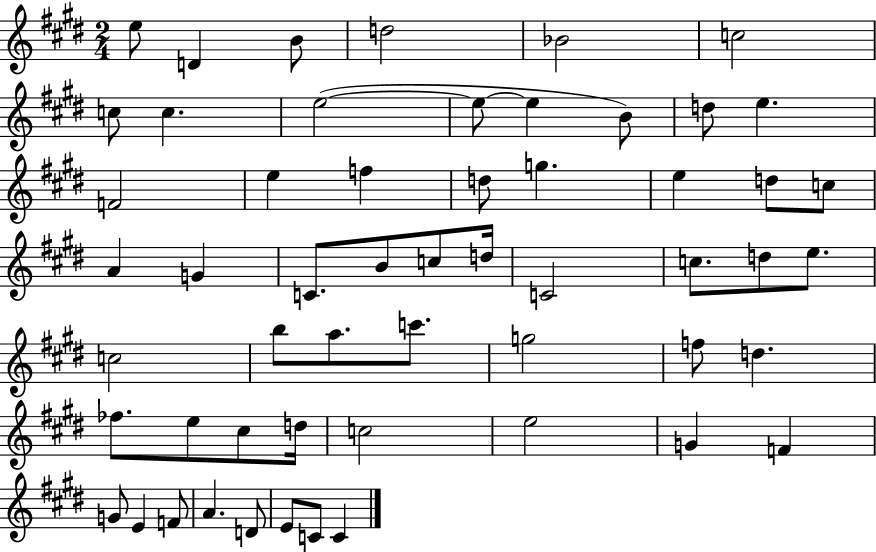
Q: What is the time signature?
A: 2/4